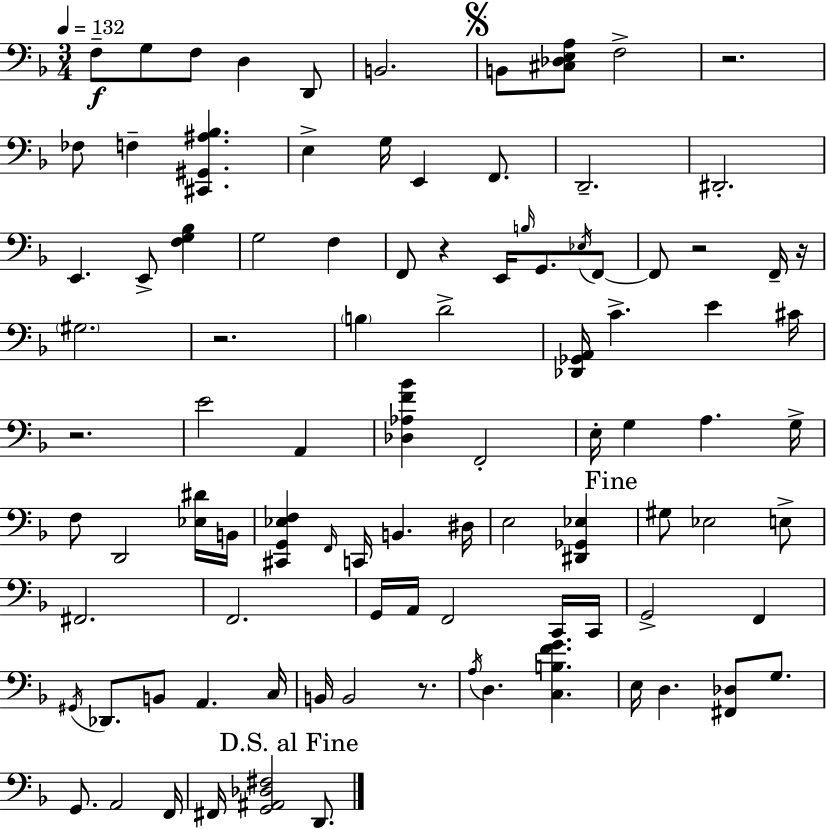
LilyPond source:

{
  \clef bass
  \numericTimeSignature
  \time 3/4
  \key f \major
  \tempo 4 = 132
  f8--\f g8 f8 d4 d,8 | b,2. | \mark \markup { \musicglyph "scripts.segno" } b,8 <cis des e a>8 f2-> | r2. | \break fes8 f4-- <cis, gis, ais bes>4. | e4-> g16 e,4 f,8. | d,2.-- | dis,2.-. | \break e,4. e,8-> <f g bes>4 | g2 f4 | f,8 r4 e,16 \grace { b16 } g,8. \acciaccatura { ees16 } f,8~ | f,8 r2 f,16-- r16 | \break \parenthesize gis2. | r2. | \parenthesize b4 d'2-> | <des, ges, a,>16 c'4.-> e'4 cis'16 | \break r2. | e'2 a,4 | <des aes f' bes'>4 f,2-. | e16-. g4 a4. g16-> | \break f8 d,2 <ees dis'>16 b,16 | <cis, g, ees f>4 \grace { f,16 } c,16 b,4. dis16 | e2 <dis, ges, ees>4 | \once \override Score.RehearsalMark.break-visibility = #begin-of-line-invisible \once \override Score.RehearsalMark.self-alignment-X = #RIGHT \mark "Fine" gis8 ees2 e8-> | \break fis,2. | f,2. | g,16 a,16 f,2 c,16 c,16 | g,2-> f,4 | \break \acciaccatura { gis,16 } des,8. b,8 a,4. c16 | b,16 b,2 r8. | \acciaccatura { a16 } d4. <c b f' g'>4. | e16 d4. <fis, des>8 g8. | \break g,8. a,2 f,16 | fis,16 <g, ais, des fis>2 d,8. | \once \override Score.RehearsalMark.break-visibility = #begin-of-line-invisible \once \override Score.RehearsalMark.self-alignment-X = #RIGHT \mark "D.S. al Fine" \bar "|."
}